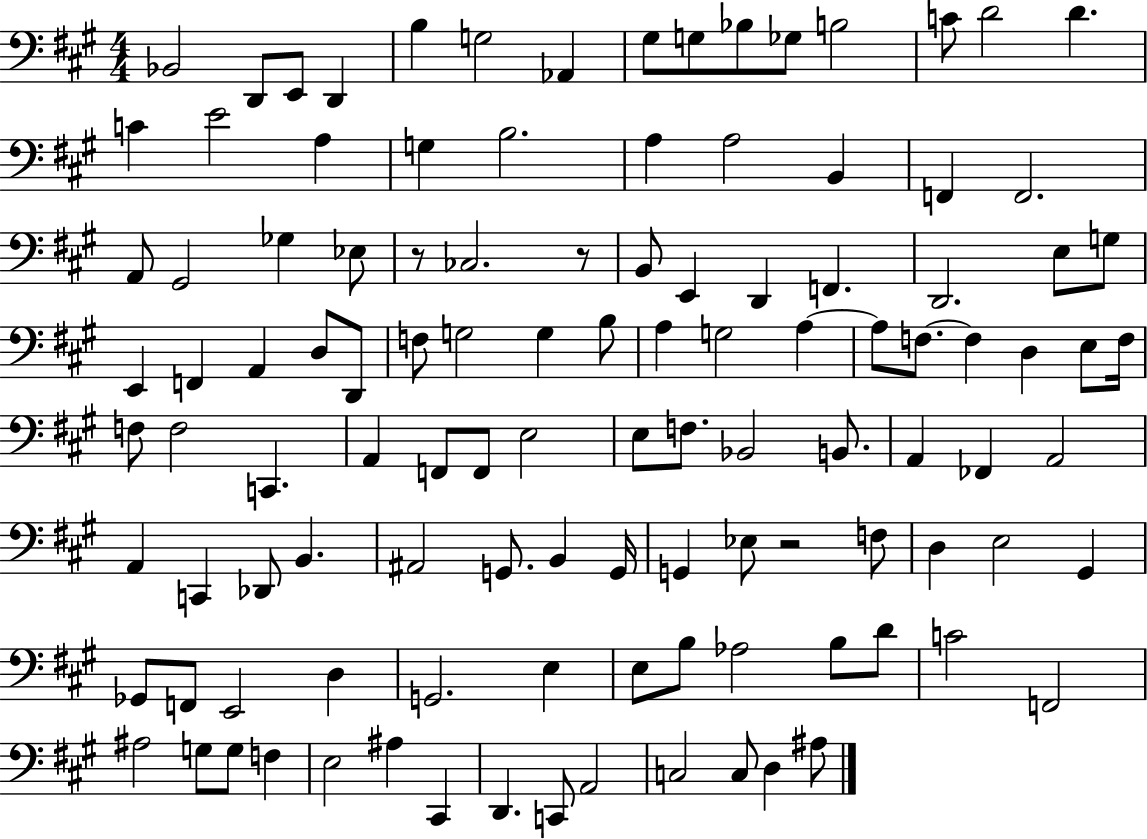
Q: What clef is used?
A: bass